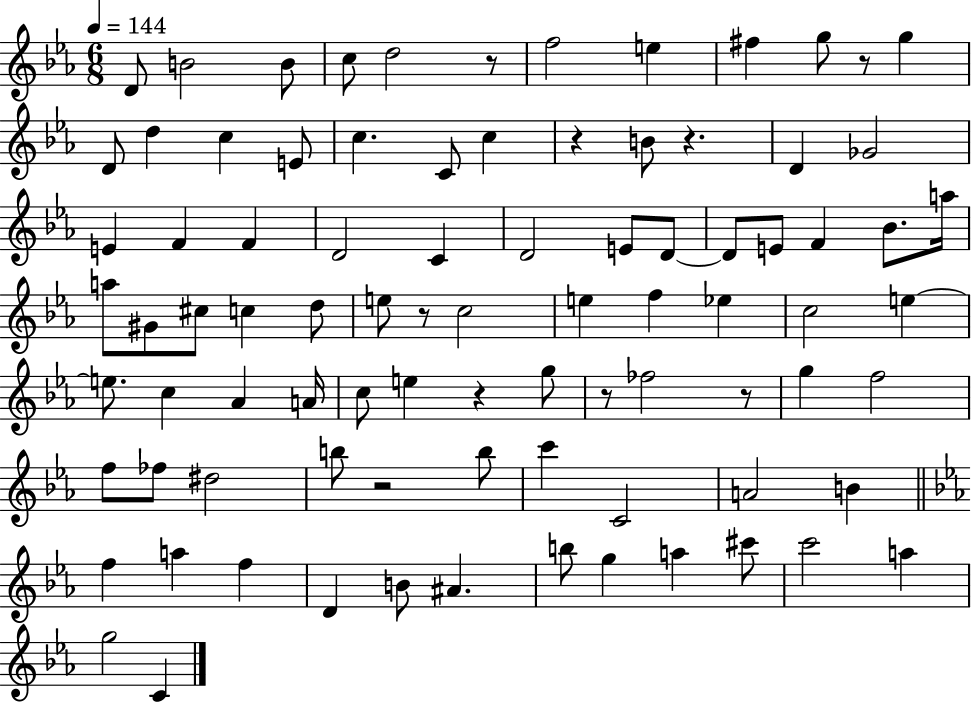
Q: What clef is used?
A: treble